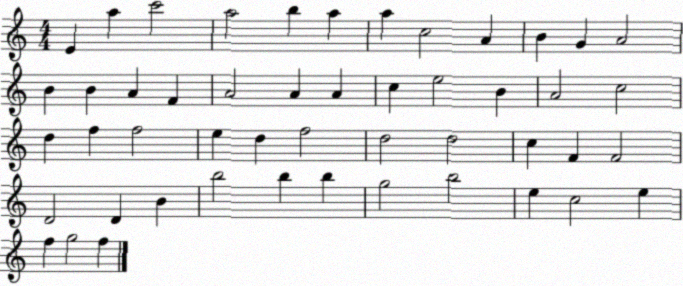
X:1
T:
M:4/4
L:1/8
K:C
E2 a2 c'4 | a4 b2 a2 | a2 c4 A2 | B2 G2 A4 |
B2 B2 A2 F2 | A4 A2 A2 | c2 e4 B2 | A4 c4 |
d2 f2 f4 | e2 d2 f4 | d4 d4 | c2 F2 F4 |
D4 D2 B2 | b4 b2 b2 | g4 b4 | e2 c4 e2 |
f2 g4 f2 |]